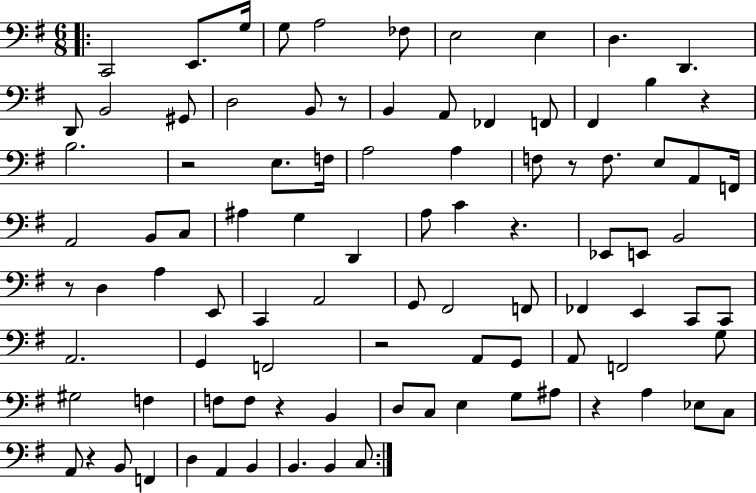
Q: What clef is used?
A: bass